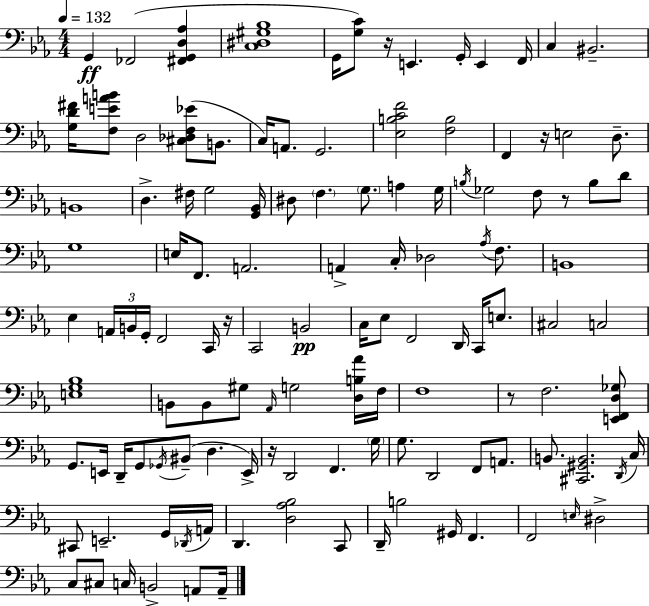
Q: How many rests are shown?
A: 6